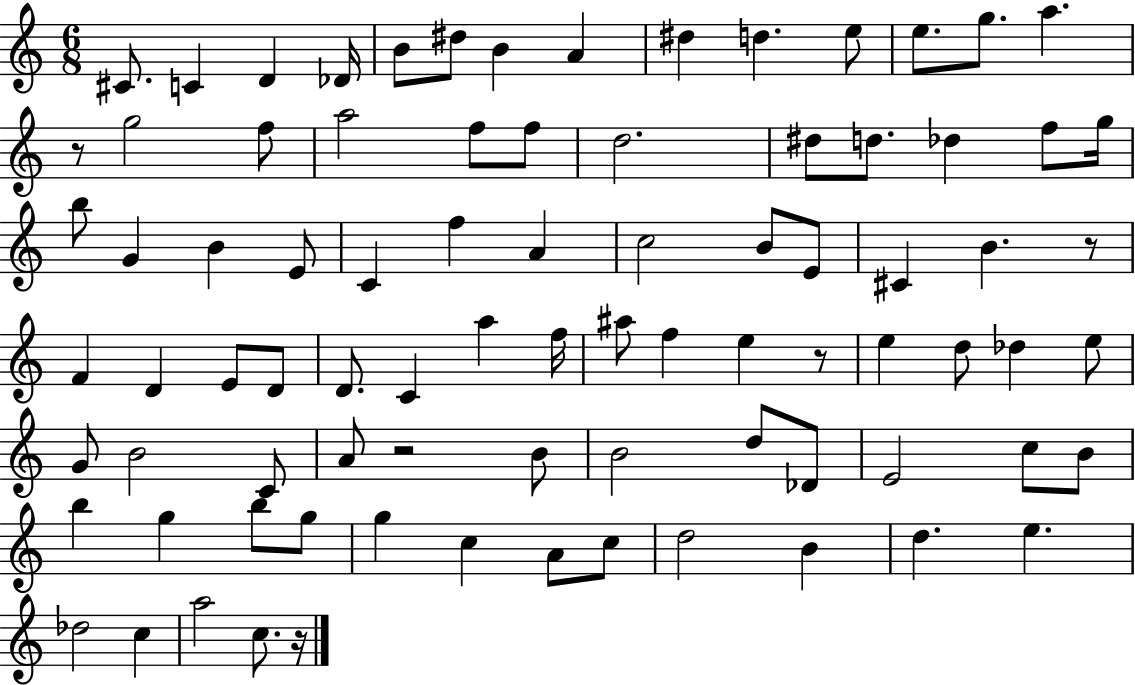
X:1
T:
M:6/8
L:1/8
K:C
^C3/2 =C2 D2 _D/2 | B ^d B2 A2 | ^d2 =d3 e | e3/2 g3/2 a3 |
z g4 f | a4 f f | d6 | ^d =d3/2 _d2 f g/2 |
b G2 B2 E | C2 f2 A2 | c4 B E | ^C2 B3 z |
F2 D2 E D | D3/2 C2 a2 f/2 | ^a f2 e2 z | e2 d _d2 e |
G B4 C | A z4 B | B4 d _D | E4 c B |
b2 g2 b g | g2 c2 A c | d4 B2 | d3 e3 |
_d4 c2 | a4 c3/2 z/2 |]